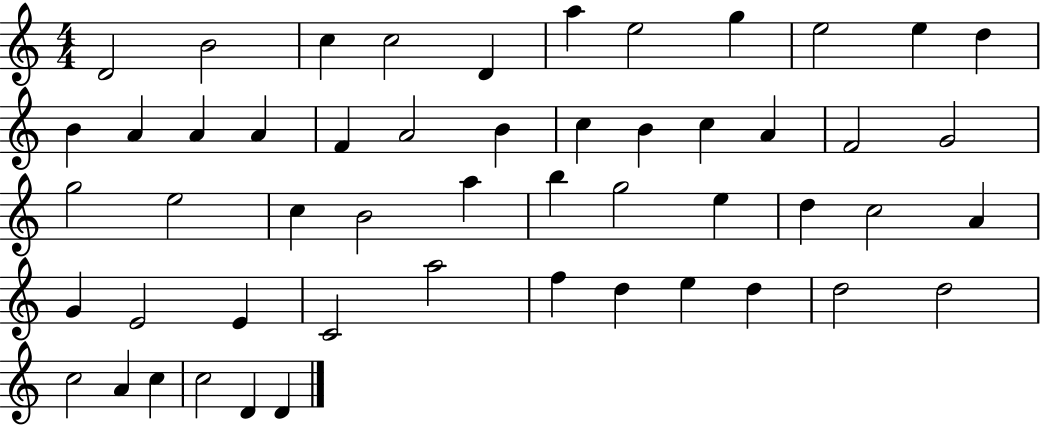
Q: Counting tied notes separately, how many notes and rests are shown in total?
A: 52